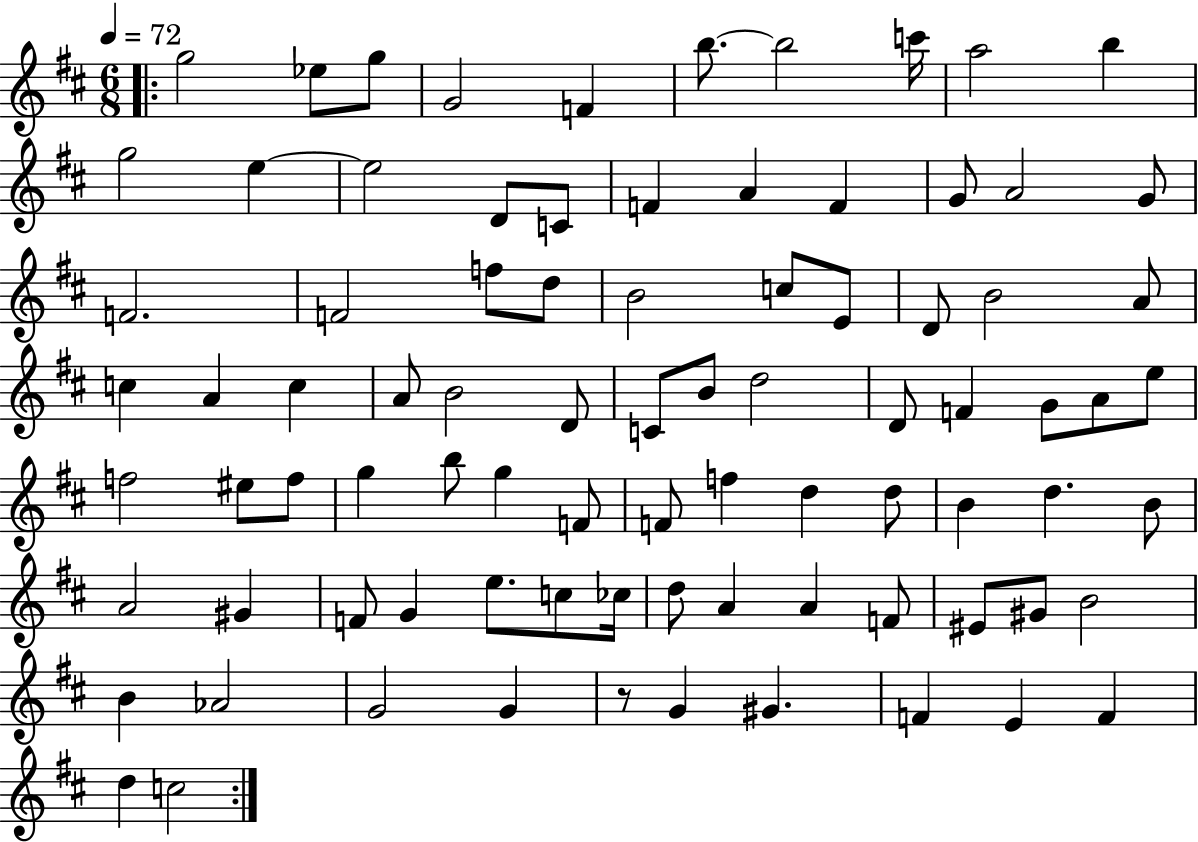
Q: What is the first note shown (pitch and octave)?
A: G5